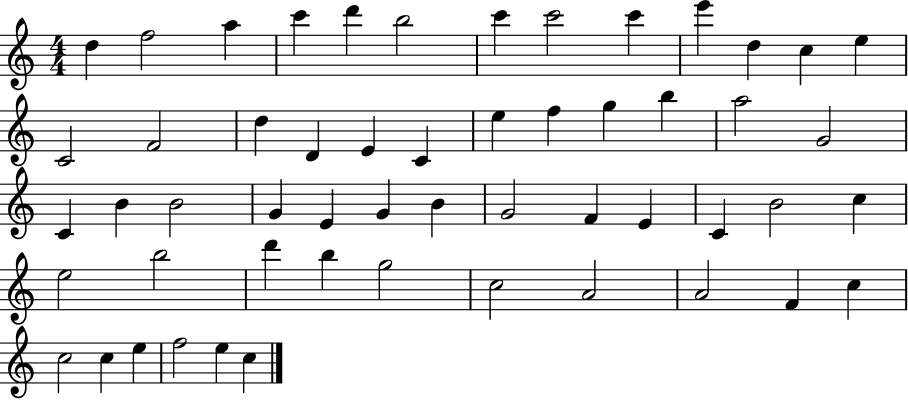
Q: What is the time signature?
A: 4/4